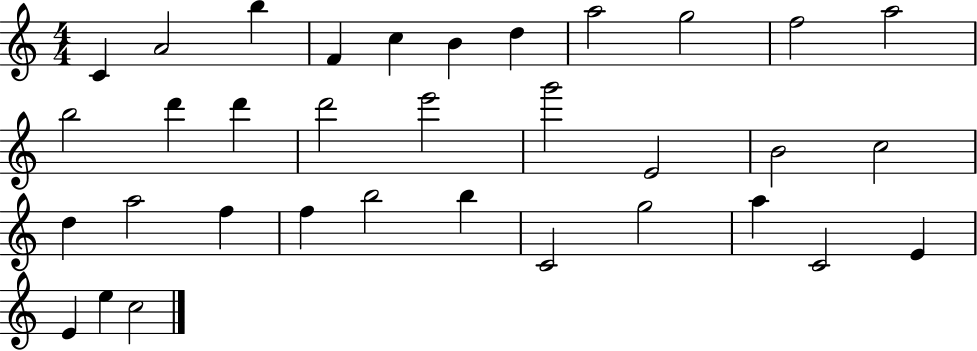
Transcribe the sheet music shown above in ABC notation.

X:1
T:
M:4/4
L:1/8
K:C
C2 A4 b2 | F2 c2 B2 d2 | a4 g4 | f4 a4 |
b4 d'2 d'2 | d'4 e'4 | g'4 E4 | B4 c4 |
d2 a4 f2 | f2 b4 b2 | C4 g4 | a2 C4 E2 |
E2 e2 c4 |]